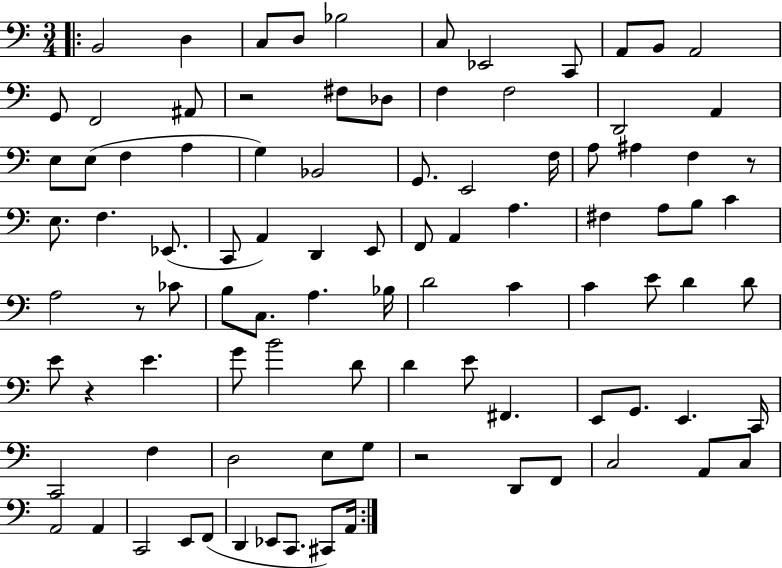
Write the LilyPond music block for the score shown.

{
  \clef bass
  \numericTimeSignature
  \time 3/4
  \key c \major
  \repeat volta 2 { \bar ".|:" b,2 d4 | c8 d8 bes2 | c8 ees,2 c,8 | a,8 b,8 a,2 | \break g,8 f,2 ais,8 | r2 fis8 des8 | f4 f2 | d,2 a,4 | \break e8 e8( f4 a4 | g4) bes,2 | g,8. e,2 f16 | a8 ais4 f4 r8 | \break e8. f4. ees,8.( | c,8 a,4) d,4 e,8 | f,8 a,4 a4. | fis4 a8 b8 c'4 | \break a2 r8 ces'8 | b8 c8. a4. bes16 | d'2 c'4 | c'4 e'8 d'4 d'8 | \break e'8 r4 e'4. | g'8 b'2 d'8 | d'4 e'8 fis,4. | e,8 g,8. e,4. c,16 | \break c,2 f4 | d2 e8 g8 | r2 d,8 f,8 | c2 a,8 c8 | \break a,2 a,4 | c,2 e,8 f,8( | d,4 ees,8 c,8. cis,8) a,16 | }
}